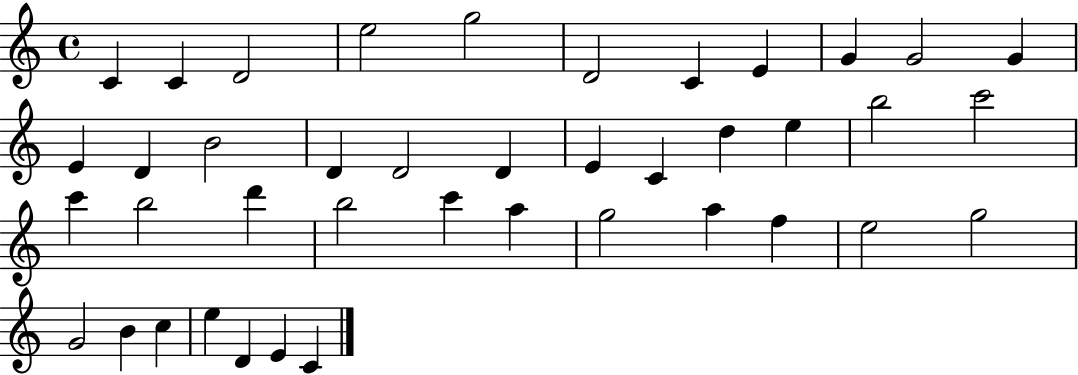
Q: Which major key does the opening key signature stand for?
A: C major